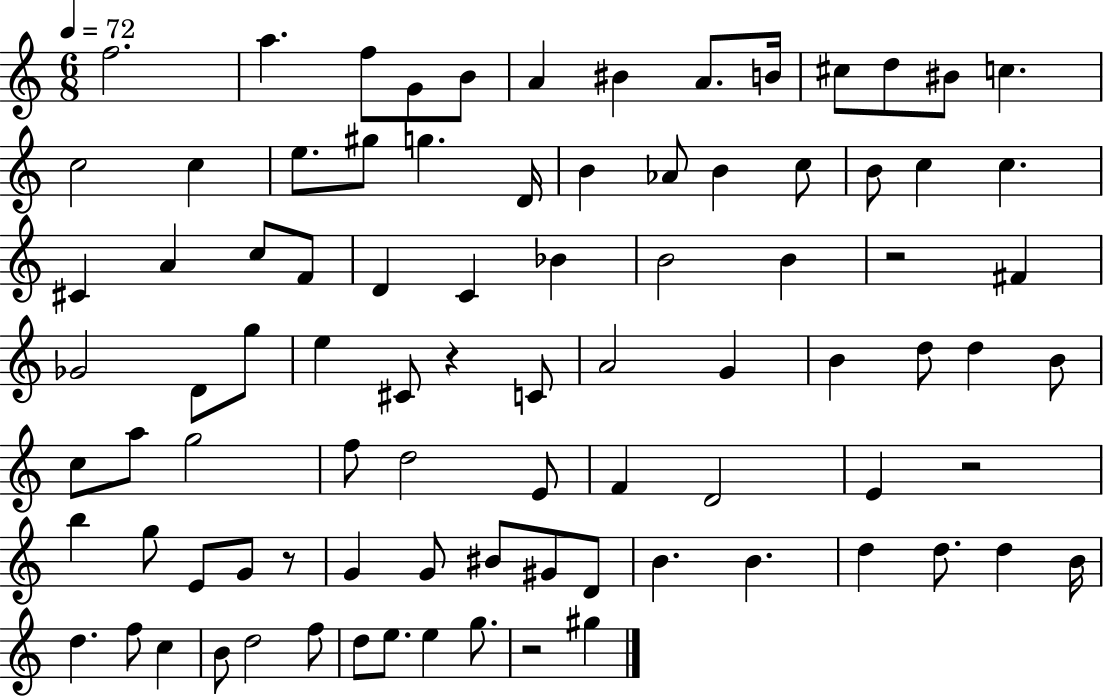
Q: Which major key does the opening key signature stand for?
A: C major